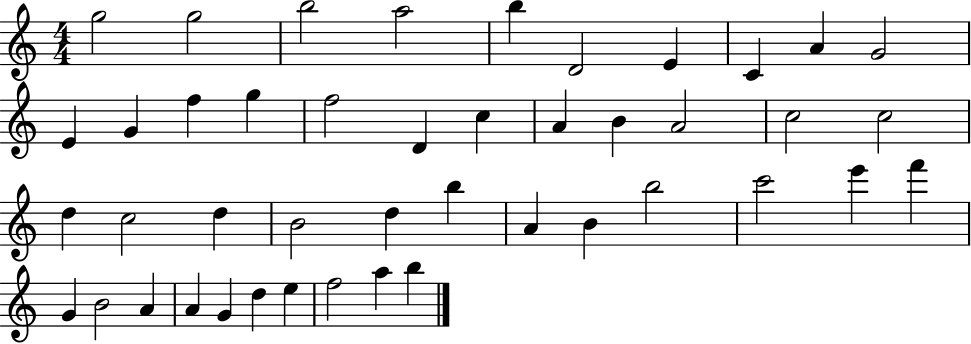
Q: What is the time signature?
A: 4/4